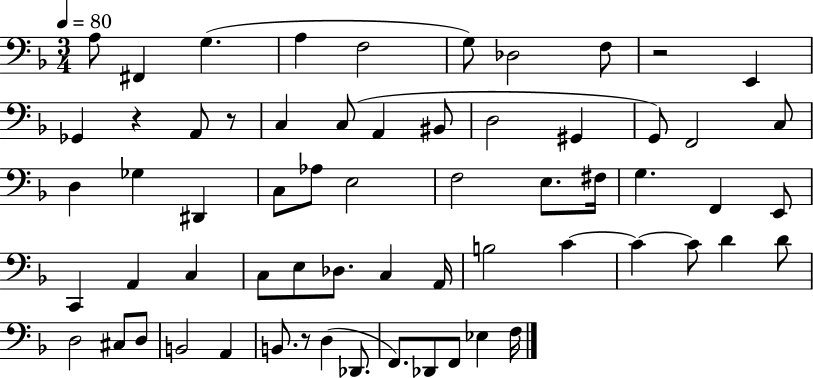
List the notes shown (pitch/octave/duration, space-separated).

A3/e F#2/q G3/q. A3/q F3/h G3/e Db3/h F3/e R/h E2/q Gb2/q R/q A2/e R/e C3/q C3/e A2/q B#2/e D3/h G#2/q G2/e F2/h C3/e D3/q Gb3/q D#2/q C3/e Ab3/e E3/h F3/h E3/e. F#3/s G3/q. F2/q E2/e C2/q A2/q C3/q C3/e E3/e Db3/e. C3/q A2/s B3/h C4/q C4/q C4/e D4/q D4/e D3/h C#3/e D3/e B2/h A2/q B2/e. R/e D3/q Db2/e. F2/e. Db2/e F2/e Eb3/q F3/s